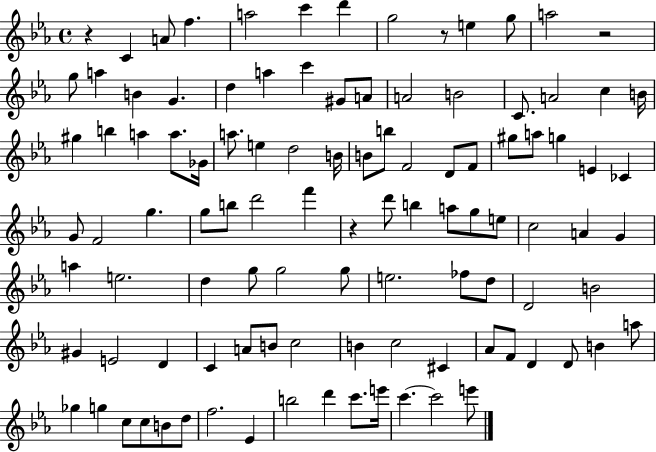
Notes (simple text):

R/q C4/q A4/e F5/q. A5/h C6/q D6/q G5/h R/e E5/q G5/e A5/h R/h G5/e A5/q B4/q G4/q. D5/q A5/q C6/q G#4/e A4/e A4/h B4/h C4/e. A4/h C5/q B4/s G#5/q B5/q A5/q A5/e. Gb4/s A5/e. E5/q D5/h B4/s B4/e B5/e F4/h D4/e F4/e G#5/e A5/e G5/q E4/q Cb4/q G4/e F4/h G5/q. G5/e B5/e D6/h F6/q R/q D6/e B5/q A5/e G5/e E5/e C5/h A4/q G4/q A5/q E5/h. D5/q G5/e G5/h G5/e E5/h. Fb5/e D5/e D4/h B4/h G#4/q E4/h D4/q C4/q A4/e B4/e C5/h B4/q C5/h C#4/q Ab4/e F4/e D4/q D4/e B4/q A5/e Gb5/q G5/q C5/e C5/e B4/e D5/e F5/h. Eb4/q B5/h D6/q C6/e. E6/s C6/q. C6/h E6/e